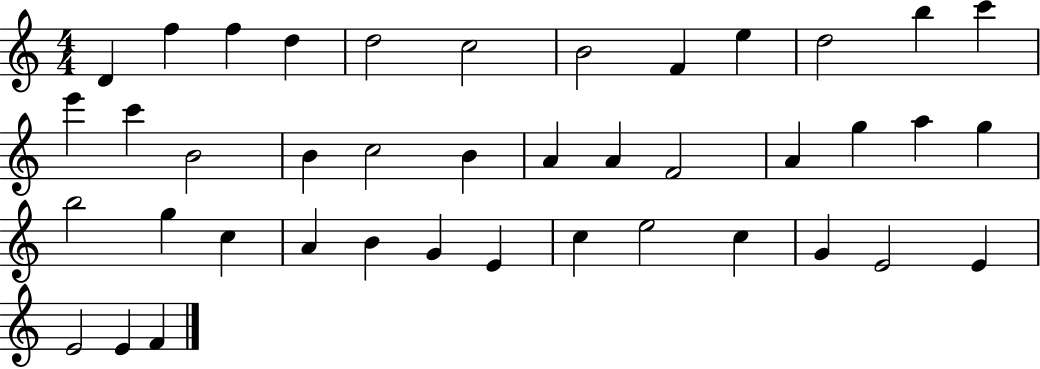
{
  \clef treble
  \numericTimeSignature
  \time 4/4
  \key c \major
  d'4 f''4 f''4 d''4 | d''2 c''2 | b'2 f'4 e''4 | d''2 b''4 c'''4 | \break e'''4 c'''4 b'2 | b'4 c''2 b'4 | a'4 a'4 f'2 | a'4 g''4 a''4 g''4 | \break b''2 g''4 c''4 | a'4 b'4 g'4 e'4 | c''4 e''2 c''4 | g'4 e'2 e'4 | \break e'2 e'4 f'4 | \bar "|."
}